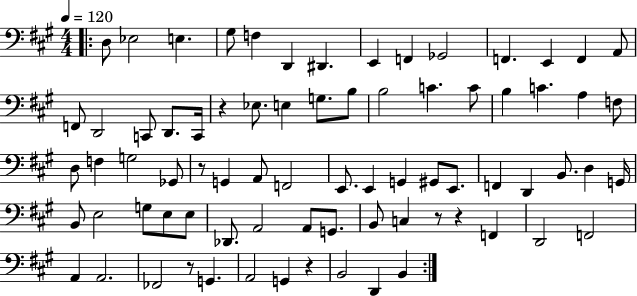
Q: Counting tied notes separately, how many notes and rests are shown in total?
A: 76